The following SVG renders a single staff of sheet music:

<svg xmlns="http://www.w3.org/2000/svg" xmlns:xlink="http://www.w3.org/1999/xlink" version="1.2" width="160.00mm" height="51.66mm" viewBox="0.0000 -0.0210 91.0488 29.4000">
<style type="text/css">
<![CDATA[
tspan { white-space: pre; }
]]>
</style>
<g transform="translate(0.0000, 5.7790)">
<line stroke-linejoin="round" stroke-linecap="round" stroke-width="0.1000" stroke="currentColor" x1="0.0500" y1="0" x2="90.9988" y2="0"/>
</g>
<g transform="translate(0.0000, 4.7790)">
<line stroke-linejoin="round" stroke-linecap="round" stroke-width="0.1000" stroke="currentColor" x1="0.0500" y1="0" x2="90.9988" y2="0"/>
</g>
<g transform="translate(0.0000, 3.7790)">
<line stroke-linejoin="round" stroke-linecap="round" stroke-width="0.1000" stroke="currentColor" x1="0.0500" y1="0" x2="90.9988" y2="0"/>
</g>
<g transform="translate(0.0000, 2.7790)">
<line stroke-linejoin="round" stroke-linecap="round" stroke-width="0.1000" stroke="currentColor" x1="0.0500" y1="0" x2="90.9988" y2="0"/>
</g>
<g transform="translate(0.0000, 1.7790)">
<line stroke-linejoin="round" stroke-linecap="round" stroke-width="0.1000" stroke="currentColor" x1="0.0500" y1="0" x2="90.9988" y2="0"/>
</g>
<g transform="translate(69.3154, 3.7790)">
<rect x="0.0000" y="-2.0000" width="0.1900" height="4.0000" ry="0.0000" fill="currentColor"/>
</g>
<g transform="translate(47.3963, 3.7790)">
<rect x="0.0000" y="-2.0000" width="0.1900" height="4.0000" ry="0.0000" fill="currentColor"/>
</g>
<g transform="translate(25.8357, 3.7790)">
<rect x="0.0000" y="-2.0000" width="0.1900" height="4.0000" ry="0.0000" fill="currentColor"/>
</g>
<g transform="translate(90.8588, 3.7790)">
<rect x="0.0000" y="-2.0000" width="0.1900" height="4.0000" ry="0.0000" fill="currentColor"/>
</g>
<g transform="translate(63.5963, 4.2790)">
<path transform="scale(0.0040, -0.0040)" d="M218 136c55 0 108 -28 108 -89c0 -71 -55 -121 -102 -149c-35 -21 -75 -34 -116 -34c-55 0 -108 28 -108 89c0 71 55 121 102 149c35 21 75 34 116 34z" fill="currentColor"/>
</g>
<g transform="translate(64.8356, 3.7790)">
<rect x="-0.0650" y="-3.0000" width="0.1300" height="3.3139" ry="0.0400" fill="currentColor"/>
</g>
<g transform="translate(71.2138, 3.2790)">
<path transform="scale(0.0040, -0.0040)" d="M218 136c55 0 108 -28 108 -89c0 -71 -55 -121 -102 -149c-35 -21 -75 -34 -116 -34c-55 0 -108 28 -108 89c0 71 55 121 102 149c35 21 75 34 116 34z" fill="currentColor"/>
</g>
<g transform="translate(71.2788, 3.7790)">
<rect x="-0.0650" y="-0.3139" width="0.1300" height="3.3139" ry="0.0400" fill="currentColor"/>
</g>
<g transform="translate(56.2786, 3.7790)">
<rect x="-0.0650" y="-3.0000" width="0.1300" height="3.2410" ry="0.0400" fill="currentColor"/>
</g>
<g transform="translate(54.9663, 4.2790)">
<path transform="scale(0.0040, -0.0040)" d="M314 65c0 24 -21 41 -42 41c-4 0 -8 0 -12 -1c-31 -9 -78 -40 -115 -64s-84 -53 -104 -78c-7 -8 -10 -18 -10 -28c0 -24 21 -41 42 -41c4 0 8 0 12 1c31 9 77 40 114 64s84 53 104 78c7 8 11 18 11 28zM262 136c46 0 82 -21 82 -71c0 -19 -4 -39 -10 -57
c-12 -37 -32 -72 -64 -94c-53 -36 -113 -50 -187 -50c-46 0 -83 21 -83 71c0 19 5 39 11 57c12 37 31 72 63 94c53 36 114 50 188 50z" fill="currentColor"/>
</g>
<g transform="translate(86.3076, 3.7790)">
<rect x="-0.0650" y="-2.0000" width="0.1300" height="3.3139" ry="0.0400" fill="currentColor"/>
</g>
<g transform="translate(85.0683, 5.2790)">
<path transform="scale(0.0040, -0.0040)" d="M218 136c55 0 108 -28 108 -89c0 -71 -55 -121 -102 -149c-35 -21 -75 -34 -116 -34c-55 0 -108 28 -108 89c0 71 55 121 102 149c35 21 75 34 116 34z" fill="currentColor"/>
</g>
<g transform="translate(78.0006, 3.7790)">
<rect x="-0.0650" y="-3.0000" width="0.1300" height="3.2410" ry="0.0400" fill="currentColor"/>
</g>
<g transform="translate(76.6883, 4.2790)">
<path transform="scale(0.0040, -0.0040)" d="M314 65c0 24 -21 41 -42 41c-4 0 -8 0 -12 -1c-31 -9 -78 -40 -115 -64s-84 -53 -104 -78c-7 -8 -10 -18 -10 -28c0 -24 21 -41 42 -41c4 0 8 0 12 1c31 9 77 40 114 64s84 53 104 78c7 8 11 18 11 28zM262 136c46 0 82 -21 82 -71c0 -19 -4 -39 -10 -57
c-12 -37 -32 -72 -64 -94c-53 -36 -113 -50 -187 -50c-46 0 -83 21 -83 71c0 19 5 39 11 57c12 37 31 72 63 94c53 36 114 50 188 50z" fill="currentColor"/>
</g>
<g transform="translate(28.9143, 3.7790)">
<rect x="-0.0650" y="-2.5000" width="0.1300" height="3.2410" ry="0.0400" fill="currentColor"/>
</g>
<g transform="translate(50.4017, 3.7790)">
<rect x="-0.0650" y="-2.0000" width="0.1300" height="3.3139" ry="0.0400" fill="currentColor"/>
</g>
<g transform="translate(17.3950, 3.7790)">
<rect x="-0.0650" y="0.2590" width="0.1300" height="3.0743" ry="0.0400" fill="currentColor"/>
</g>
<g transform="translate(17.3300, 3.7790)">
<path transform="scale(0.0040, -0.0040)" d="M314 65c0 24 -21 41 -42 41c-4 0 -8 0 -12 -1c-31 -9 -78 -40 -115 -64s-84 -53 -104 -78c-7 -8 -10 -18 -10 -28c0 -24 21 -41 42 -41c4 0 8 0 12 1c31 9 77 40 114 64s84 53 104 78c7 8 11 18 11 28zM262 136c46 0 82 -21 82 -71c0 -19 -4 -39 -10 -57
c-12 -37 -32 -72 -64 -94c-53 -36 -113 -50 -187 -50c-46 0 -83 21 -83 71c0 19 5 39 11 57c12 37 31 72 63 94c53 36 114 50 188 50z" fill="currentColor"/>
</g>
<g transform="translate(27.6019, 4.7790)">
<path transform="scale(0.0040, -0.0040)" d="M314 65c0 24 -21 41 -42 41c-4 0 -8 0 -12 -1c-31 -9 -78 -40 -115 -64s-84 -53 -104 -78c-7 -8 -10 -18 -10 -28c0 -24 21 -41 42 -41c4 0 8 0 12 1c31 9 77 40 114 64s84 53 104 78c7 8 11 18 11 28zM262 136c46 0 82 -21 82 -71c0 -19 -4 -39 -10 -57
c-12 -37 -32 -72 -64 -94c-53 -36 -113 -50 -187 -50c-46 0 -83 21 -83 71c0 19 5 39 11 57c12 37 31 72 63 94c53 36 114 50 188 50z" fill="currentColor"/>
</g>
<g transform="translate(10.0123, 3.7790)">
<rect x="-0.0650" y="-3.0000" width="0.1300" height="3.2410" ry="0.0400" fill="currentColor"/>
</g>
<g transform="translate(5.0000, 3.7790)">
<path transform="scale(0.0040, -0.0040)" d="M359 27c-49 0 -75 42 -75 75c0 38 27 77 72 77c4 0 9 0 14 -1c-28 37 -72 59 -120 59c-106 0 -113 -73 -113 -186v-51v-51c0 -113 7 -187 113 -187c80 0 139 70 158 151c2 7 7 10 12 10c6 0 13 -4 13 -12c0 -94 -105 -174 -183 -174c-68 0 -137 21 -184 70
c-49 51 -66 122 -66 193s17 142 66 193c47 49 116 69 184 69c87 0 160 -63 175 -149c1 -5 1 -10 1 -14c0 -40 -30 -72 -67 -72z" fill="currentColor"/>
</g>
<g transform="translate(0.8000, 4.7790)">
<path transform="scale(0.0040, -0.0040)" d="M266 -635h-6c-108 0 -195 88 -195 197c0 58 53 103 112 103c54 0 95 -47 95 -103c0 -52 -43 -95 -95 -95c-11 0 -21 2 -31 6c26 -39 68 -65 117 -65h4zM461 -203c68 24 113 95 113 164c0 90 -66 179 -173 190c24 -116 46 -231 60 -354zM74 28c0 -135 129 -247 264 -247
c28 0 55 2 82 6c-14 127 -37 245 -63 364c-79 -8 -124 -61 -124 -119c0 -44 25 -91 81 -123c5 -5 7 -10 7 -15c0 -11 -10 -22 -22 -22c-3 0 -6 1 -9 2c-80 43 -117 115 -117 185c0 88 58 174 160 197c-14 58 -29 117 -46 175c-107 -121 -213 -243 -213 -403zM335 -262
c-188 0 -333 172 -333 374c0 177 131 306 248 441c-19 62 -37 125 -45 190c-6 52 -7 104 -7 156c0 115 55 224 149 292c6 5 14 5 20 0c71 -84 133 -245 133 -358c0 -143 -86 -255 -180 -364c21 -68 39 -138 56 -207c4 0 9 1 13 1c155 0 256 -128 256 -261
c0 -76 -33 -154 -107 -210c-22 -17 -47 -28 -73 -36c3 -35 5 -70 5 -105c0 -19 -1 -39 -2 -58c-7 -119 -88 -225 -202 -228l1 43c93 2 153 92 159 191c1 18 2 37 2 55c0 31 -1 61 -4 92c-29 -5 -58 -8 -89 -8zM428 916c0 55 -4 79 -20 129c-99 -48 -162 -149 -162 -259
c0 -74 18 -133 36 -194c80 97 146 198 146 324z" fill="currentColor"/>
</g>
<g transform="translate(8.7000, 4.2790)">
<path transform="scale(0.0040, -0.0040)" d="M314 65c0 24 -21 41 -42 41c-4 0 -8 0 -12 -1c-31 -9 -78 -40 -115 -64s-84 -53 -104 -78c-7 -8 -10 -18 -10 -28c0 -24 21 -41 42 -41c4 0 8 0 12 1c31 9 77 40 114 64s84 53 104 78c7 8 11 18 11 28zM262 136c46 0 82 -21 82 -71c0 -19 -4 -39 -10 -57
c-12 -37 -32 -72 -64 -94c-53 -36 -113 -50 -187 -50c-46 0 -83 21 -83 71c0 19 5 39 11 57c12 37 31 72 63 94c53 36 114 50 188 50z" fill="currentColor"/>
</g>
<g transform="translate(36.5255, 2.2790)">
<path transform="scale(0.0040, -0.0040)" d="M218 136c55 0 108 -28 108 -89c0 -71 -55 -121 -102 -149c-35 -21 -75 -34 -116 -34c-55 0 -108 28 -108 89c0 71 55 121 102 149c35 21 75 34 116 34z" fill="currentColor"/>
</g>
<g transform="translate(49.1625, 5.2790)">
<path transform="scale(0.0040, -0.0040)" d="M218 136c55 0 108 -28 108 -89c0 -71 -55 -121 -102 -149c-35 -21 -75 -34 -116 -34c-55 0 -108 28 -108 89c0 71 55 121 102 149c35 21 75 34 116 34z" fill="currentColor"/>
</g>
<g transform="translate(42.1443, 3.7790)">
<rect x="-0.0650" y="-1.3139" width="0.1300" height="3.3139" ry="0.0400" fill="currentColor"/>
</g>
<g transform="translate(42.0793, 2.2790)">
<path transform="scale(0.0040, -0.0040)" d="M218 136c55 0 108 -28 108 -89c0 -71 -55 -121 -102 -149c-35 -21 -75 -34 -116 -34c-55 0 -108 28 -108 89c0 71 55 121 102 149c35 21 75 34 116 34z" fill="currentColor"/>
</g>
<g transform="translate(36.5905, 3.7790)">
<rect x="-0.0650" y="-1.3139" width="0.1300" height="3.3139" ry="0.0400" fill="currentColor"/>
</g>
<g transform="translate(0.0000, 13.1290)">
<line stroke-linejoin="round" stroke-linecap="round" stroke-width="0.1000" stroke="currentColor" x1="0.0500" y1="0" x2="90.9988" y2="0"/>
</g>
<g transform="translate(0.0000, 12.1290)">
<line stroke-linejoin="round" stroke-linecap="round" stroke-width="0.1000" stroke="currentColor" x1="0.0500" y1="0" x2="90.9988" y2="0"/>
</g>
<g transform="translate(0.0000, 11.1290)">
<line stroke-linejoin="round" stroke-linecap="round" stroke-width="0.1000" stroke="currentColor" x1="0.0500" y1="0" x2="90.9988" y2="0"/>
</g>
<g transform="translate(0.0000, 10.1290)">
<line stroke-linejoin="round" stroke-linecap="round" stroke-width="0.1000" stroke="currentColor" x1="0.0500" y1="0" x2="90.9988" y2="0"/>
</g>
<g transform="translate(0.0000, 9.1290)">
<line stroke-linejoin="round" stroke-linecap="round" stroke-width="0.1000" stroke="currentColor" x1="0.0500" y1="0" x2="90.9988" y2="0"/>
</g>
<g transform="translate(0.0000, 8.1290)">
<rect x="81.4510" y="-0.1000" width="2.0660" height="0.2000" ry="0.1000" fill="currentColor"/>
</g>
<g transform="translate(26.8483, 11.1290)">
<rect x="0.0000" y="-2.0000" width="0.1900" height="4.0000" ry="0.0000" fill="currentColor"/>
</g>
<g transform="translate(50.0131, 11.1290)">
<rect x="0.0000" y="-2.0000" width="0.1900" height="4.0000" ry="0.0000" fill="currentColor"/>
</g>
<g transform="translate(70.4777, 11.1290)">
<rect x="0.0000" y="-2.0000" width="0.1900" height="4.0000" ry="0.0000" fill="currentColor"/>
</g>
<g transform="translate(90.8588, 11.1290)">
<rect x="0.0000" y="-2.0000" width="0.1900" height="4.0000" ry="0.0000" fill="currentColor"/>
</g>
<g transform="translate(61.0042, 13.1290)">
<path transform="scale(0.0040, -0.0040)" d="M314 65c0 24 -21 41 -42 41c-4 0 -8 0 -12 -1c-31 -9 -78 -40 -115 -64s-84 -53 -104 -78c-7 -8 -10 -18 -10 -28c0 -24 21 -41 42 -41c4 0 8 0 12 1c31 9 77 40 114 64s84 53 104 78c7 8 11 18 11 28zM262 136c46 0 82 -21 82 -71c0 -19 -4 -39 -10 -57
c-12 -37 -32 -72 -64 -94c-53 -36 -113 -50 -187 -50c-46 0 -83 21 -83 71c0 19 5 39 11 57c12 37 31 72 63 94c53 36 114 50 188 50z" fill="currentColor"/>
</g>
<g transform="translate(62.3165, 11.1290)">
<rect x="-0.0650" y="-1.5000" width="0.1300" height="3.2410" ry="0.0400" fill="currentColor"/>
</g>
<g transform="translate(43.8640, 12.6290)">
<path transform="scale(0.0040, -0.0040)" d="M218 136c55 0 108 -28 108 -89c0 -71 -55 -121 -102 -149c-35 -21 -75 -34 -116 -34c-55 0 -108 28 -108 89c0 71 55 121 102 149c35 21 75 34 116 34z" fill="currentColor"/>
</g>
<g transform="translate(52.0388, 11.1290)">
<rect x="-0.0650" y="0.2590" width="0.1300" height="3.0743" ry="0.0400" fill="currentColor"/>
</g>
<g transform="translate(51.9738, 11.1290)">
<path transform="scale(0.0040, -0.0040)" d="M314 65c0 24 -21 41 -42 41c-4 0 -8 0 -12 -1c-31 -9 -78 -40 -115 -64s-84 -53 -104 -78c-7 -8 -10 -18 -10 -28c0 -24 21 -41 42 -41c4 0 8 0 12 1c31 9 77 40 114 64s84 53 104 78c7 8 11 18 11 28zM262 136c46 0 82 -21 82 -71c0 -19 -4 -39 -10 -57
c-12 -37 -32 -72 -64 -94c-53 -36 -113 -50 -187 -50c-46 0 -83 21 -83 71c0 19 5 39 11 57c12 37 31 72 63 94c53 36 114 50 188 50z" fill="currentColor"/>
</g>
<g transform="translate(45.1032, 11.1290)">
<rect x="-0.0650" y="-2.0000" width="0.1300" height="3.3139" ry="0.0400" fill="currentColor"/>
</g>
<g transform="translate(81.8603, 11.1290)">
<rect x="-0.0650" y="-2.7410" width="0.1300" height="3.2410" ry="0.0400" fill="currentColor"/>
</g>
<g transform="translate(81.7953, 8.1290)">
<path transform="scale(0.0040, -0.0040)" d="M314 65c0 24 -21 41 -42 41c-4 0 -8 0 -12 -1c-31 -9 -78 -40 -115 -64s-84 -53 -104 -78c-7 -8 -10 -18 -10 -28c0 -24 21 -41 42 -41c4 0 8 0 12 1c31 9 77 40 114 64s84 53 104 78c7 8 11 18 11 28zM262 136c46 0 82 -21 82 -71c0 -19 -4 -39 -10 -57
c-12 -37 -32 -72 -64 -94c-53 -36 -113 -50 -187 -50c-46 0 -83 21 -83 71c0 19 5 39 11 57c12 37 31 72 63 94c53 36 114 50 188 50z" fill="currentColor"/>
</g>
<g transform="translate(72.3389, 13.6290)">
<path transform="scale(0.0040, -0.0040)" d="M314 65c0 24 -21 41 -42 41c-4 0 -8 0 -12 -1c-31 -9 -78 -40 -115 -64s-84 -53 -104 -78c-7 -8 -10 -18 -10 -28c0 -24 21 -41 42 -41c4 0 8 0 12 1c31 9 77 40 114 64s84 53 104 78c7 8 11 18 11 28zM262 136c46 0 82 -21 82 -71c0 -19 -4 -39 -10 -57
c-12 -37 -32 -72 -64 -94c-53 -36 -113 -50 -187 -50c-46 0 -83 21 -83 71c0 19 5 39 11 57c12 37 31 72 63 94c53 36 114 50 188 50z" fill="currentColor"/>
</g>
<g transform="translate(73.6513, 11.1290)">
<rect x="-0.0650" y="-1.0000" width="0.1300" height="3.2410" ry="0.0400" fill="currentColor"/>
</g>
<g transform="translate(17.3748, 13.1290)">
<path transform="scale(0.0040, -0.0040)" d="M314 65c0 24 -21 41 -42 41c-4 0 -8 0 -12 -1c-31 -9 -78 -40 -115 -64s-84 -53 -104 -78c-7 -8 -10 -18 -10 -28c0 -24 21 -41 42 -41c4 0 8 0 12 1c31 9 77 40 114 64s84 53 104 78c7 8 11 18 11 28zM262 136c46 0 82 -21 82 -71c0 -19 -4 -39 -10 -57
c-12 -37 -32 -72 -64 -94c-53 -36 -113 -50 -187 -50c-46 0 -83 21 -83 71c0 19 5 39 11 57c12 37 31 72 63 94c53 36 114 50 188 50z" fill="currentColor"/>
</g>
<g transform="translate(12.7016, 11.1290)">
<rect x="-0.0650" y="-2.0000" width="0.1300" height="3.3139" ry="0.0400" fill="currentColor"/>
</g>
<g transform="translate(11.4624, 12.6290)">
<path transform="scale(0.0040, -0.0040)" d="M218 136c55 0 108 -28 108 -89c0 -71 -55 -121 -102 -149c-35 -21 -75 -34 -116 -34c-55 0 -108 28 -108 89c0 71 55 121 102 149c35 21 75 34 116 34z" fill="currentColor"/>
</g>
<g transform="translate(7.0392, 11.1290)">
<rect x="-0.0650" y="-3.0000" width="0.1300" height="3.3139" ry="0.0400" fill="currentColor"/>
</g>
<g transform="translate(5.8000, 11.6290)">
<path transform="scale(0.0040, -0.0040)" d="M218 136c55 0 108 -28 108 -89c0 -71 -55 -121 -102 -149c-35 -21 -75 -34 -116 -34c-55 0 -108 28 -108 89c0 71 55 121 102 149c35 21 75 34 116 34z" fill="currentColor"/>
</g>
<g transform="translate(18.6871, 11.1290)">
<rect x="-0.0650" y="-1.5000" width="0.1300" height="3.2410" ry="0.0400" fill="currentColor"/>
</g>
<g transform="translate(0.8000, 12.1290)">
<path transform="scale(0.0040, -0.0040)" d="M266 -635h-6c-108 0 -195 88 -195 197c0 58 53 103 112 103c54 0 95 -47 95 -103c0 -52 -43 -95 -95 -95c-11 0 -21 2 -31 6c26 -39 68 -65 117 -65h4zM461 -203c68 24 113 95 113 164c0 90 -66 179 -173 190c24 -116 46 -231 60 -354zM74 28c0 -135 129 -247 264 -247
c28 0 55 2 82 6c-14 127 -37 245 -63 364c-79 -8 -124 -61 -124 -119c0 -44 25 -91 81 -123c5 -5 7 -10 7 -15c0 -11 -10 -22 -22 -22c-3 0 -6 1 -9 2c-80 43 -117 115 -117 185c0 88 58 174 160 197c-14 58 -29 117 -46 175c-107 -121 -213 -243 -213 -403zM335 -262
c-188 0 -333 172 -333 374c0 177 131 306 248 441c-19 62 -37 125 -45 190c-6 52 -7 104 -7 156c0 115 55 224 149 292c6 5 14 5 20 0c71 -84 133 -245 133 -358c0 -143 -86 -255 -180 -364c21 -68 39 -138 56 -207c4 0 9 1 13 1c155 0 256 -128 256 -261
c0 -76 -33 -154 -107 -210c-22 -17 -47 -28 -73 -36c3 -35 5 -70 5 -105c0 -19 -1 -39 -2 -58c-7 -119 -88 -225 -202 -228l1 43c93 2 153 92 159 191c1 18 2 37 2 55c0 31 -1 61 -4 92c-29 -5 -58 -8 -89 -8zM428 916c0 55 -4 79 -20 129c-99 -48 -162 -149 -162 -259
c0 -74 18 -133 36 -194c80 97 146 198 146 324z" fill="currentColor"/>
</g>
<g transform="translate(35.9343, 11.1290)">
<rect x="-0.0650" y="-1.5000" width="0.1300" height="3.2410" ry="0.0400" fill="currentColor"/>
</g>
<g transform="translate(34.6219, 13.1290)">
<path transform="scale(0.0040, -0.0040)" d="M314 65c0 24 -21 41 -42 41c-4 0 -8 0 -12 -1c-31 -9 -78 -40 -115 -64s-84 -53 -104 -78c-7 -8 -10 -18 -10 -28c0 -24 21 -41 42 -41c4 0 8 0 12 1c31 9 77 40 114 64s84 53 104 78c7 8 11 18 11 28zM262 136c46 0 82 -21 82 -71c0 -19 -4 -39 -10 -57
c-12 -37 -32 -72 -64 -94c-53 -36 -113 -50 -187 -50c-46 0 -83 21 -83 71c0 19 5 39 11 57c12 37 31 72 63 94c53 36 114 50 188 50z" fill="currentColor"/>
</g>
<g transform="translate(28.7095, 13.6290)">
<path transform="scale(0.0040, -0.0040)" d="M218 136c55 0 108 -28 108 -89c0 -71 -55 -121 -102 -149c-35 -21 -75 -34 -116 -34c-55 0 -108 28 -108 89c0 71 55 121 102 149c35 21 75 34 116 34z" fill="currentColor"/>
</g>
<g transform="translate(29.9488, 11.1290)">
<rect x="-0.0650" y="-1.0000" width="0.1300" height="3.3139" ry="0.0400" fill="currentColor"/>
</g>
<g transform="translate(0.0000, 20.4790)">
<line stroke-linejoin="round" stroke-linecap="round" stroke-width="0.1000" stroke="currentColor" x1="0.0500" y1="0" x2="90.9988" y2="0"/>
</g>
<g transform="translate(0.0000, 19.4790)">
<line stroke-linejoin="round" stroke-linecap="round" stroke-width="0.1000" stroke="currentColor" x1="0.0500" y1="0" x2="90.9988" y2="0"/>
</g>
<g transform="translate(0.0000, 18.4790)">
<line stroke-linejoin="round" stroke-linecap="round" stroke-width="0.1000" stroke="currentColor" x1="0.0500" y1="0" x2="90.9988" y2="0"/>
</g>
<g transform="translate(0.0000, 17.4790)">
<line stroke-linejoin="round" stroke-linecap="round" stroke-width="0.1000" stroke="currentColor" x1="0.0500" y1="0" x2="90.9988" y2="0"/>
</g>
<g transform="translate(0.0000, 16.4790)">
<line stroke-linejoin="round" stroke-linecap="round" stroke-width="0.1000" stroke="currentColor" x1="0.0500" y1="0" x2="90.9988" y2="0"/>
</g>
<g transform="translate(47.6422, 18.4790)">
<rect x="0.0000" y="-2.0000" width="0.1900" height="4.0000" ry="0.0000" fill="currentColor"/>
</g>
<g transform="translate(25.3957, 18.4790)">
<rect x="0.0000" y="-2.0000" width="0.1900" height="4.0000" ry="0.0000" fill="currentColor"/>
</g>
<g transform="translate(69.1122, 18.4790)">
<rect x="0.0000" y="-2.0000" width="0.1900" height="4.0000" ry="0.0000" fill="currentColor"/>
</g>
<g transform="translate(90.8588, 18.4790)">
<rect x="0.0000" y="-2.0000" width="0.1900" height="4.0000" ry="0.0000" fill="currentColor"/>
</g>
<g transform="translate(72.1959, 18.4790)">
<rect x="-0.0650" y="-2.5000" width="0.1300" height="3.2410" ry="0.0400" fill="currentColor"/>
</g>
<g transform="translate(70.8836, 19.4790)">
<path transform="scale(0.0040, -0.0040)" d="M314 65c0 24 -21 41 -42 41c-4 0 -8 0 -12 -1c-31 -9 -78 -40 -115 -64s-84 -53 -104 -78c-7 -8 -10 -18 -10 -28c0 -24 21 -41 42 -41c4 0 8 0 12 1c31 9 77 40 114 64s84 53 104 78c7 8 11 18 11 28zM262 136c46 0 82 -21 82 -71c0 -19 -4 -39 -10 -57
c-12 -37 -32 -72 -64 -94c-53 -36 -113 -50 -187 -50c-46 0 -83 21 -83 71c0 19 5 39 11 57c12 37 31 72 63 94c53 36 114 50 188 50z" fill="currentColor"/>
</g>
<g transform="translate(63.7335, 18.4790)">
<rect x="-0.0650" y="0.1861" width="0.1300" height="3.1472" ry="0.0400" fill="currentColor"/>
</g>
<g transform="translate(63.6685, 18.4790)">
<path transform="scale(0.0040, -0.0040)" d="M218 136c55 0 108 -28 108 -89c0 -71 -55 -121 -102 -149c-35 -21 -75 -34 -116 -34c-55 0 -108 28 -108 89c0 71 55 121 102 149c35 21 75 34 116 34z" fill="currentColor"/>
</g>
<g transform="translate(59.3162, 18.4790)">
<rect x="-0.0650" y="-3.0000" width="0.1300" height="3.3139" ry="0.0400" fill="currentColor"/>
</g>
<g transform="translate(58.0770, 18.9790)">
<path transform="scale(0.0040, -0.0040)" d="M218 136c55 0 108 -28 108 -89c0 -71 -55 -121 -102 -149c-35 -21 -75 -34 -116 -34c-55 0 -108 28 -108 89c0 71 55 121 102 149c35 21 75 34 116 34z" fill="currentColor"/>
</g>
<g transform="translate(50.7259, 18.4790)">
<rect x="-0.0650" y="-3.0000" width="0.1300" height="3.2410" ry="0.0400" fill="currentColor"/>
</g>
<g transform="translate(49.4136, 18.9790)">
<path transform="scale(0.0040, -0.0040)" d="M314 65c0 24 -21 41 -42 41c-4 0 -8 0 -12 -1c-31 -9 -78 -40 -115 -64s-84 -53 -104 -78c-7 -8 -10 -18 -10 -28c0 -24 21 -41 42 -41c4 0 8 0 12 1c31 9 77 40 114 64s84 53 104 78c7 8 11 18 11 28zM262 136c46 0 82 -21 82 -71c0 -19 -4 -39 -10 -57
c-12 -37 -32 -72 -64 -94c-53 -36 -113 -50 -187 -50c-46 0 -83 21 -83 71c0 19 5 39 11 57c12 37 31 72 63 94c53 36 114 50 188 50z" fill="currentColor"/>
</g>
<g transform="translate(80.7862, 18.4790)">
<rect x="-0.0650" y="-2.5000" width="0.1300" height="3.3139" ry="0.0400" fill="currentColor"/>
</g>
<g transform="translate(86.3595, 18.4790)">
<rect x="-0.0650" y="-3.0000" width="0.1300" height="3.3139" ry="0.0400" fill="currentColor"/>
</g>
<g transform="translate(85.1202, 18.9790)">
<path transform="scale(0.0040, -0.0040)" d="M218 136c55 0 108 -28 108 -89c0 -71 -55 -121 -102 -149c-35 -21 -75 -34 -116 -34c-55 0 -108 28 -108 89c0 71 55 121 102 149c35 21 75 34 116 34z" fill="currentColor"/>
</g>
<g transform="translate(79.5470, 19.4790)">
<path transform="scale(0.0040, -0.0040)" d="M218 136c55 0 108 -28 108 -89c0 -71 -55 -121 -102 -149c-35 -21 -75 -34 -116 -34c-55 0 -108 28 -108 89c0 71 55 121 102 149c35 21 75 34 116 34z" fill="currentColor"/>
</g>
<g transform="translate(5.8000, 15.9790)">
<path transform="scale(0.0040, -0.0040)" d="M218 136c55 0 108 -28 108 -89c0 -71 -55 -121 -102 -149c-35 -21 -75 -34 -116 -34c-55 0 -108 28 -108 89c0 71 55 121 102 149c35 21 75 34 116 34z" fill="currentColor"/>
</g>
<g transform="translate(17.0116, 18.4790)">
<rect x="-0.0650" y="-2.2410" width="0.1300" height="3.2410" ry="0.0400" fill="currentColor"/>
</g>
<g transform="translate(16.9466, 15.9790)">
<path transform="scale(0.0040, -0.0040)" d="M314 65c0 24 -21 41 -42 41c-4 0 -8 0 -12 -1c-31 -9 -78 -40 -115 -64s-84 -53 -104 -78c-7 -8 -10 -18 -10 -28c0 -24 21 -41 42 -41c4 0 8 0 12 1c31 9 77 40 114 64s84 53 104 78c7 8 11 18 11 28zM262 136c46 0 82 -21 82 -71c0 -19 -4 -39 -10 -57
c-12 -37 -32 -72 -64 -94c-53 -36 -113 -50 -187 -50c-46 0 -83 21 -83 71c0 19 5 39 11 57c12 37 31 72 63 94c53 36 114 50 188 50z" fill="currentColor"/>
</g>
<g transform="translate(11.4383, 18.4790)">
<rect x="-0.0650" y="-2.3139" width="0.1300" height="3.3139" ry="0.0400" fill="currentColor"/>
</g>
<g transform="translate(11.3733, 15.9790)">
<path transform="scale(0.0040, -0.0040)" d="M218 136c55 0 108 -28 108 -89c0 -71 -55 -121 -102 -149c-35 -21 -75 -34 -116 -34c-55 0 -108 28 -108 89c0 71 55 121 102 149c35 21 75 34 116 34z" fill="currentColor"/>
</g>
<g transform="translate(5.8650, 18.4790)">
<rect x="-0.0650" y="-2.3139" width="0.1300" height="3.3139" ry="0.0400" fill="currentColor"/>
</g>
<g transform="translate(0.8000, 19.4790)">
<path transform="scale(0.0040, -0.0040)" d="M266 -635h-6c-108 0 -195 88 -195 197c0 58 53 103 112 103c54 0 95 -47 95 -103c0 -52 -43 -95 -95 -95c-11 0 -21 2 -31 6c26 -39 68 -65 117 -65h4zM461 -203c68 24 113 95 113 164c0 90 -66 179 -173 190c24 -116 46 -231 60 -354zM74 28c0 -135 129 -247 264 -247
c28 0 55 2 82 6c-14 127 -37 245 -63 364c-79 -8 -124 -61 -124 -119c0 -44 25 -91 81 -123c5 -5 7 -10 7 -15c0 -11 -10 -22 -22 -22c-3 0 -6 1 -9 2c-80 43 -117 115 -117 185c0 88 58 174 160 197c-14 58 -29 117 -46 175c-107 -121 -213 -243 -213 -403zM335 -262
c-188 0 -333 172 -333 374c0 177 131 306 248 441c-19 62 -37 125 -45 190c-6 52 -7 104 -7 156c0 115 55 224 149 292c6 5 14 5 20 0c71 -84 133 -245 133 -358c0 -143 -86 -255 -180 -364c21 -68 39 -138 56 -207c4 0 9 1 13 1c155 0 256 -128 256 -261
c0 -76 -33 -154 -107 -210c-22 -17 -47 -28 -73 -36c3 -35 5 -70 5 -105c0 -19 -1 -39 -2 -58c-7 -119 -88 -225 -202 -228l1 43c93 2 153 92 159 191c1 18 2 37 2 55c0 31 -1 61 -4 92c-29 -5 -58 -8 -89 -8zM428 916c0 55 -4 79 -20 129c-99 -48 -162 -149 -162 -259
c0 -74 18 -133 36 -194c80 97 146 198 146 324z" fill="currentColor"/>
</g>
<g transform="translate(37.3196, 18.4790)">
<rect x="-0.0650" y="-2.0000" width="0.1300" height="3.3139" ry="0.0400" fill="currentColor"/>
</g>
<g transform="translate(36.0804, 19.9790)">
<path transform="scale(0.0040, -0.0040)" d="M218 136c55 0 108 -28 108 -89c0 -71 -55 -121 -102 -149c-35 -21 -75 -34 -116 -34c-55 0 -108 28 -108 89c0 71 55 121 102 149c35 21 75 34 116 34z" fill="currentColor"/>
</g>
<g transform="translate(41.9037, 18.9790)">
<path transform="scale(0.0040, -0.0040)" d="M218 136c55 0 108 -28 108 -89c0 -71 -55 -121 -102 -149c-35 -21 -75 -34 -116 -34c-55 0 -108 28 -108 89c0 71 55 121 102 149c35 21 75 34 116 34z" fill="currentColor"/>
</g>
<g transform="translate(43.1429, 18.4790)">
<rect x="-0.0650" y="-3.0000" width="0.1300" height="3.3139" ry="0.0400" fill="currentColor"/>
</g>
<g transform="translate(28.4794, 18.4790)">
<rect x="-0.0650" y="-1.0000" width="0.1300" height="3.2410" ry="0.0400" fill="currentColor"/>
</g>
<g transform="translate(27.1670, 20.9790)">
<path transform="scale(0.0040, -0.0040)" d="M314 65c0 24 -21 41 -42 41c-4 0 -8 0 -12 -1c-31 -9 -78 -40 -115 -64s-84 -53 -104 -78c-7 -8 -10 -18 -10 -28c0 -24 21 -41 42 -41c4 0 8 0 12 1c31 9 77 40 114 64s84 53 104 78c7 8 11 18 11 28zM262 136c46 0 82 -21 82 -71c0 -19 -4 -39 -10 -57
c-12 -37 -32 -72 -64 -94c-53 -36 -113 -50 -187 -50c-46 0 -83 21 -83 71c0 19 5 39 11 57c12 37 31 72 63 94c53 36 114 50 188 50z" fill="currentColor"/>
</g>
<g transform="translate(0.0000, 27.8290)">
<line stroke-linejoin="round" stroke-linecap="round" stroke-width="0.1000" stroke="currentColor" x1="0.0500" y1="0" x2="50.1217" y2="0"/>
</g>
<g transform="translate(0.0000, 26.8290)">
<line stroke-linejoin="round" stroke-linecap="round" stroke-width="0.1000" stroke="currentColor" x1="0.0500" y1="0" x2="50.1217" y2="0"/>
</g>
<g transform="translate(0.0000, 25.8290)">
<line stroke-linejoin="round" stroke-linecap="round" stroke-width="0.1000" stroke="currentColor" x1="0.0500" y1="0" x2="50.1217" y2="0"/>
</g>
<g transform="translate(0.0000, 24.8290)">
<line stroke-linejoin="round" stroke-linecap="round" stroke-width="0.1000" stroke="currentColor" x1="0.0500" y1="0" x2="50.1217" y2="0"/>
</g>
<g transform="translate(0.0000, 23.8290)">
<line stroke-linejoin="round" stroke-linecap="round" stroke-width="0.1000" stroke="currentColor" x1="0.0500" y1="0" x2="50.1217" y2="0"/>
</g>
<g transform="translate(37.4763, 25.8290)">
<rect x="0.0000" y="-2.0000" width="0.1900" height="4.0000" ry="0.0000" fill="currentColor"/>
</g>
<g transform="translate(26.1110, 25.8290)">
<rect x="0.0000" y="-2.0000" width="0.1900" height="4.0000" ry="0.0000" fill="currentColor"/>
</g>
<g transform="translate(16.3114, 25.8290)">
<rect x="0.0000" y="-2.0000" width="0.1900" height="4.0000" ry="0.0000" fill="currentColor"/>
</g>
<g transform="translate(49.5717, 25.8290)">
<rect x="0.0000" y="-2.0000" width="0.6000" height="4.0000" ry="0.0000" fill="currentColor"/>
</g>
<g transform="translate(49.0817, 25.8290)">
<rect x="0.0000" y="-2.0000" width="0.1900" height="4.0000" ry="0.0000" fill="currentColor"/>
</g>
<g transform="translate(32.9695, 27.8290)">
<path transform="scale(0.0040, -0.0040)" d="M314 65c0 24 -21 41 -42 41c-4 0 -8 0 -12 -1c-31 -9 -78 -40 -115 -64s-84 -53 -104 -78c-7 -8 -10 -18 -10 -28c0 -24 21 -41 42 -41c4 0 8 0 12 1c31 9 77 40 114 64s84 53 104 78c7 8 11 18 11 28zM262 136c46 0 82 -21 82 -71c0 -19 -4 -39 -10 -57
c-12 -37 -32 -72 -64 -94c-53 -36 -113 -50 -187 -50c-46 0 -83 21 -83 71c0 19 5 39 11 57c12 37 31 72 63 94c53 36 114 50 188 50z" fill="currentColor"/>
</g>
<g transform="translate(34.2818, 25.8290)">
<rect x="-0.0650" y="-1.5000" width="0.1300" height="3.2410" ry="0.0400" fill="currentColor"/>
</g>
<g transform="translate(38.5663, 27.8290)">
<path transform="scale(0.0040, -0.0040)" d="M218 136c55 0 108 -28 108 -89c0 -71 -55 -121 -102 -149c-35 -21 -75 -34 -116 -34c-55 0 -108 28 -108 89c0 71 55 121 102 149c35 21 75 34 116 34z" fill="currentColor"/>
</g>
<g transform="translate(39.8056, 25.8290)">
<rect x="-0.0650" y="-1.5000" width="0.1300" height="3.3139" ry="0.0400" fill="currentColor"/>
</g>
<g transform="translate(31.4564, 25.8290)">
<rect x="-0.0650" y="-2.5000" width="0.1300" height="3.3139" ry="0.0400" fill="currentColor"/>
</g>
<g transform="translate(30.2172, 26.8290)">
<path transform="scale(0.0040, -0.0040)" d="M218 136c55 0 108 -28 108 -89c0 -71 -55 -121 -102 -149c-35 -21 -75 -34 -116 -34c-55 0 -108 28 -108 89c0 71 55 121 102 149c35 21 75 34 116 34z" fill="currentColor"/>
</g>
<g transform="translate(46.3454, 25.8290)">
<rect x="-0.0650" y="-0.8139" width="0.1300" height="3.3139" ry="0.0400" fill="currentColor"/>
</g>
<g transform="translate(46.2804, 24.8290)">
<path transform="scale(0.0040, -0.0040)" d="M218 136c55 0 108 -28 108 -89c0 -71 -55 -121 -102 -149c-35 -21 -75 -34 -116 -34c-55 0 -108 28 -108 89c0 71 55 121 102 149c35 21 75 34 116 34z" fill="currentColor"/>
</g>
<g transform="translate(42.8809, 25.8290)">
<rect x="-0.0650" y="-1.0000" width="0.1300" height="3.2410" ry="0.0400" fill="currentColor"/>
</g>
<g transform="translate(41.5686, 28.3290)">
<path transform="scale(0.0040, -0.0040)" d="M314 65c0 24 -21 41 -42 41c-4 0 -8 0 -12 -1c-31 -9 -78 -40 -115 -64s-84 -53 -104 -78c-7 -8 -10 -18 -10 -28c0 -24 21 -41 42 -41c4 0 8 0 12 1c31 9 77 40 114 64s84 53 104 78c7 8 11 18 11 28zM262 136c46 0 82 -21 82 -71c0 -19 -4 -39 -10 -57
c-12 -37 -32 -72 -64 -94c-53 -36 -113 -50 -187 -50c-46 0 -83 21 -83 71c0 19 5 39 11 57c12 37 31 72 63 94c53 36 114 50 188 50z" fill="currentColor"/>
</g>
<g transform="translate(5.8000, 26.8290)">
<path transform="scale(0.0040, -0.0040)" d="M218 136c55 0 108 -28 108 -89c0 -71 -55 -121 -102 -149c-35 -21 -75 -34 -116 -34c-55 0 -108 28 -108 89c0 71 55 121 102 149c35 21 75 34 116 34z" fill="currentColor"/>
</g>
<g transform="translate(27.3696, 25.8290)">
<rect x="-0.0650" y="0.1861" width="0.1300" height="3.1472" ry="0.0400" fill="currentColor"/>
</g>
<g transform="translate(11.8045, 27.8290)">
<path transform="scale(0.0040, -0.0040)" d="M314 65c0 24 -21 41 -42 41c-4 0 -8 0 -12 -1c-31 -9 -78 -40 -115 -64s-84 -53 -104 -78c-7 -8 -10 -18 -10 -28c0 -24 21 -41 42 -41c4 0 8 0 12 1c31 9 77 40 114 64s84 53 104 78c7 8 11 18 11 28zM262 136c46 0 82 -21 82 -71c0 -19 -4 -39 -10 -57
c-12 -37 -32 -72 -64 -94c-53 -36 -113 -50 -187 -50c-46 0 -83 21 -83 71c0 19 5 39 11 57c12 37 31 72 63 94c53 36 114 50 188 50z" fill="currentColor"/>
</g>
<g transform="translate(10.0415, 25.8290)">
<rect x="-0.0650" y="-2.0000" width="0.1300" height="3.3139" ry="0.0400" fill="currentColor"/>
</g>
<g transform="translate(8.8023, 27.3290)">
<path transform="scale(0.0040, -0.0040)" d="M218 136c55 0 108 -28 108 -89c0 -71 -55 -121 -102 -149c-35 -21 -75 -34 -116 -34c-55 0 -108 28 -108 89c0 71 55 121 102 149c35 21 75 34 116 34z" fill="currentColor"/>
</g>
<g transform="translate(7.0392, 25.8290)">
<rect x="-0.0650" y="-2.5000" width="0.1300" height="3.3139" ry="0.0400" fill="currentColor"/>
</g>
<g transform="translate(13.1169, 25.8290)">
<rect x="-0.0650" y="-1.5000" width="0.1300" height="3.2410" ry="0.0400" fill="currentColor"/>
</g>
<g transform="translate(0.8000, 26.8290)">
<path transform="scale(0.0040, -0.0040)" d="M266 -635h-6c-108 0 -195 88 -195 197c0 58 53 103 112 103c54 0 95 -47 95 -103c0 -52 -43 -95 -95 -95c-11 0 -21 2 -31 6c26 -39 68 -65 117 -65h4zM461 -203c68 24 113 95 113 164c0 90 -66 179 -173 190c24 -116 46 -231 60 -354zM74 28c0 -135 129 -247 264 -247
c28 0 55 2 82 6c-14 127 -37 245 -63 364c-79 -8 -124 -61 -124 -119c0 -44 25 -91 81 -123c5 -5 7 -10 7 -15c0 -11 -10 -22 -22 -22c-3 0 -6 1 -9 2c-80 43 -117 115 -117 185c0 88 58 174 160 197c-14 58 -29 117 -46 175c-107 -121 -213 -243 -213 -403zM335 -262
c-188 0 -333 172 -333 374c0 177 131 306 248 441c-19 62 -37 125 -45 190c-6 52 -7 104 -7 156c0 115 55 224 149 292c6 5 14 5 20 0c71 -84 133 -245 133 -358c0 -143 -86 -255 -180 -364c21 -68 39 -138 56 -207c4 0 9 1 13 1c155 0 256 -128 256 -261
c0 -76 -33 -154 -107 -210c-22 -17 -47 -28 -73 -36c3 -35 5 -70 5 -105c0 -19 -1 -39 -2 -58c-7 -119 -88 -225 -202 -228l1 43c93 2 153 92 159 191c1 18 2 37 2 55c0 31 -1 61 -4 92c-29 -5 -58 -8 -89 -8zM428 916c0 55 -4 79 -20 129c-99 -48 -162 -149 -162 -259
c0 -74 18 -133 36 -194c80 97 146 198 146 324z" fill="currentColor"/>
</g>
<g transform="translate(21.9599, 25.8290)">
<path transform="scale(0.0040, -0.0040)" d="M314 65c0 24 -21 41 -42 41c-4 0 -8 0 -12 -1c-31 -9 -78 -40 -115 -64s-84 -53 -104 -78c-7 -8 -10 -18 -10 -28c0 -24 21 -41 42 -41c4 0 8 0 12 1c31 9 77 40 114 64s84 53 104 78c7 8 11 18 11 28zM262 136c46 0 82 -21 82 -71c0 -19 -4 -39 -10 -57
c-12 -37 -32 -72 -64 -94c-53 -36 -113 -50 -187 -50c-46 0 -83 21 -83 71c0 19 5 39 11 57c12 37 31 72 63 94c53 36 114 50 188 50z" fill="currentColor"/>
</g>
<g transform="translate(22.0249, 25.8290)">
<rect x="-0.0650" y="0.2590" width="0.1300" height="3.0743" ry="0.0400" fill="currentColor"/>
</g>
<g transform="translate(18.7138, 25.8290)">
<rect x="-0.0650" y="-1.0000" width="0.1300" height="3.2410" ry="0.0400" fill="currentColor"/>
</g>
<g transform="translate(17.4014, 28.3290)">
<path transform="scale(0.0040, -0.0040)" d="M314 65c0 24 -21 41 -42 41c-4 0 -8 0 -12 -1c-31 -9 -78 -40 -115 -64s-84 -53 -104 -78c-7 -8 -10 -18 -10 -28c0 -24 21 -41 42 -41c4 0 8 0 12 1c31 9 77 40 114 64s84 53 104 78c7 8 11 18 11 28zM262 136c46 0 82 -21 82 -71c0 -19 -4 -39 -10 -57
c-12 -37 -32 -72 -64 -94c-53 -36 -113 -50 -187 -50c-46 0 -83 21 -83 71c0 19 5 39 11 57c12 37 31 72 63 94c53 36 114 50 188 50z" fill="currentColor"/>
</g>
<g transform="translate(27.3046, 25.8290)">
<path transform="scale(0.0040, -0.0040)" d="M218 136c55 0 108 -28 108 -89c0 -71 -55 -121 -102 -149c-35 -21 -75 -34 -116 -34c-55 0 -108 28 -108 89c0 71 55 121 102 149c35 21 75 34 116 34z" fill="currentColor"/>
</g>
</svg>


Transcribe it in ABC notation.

X:1
T:
M:C
L:1/8
K:C
A4 B4 | G4 e2 e2 | F2 A4 A2 | c2 A4 F2 |
A2 F2 E4 | D2 E4 F2 | B4 E4 | D4 a4 |
g2 g2 g4 | D4 F2 A2 | A4 A2 B2 | G4 G2 A2 |
G2 F2 E4 | D4 B4 | B2 G2 E4 | E2 D4 d2 |]